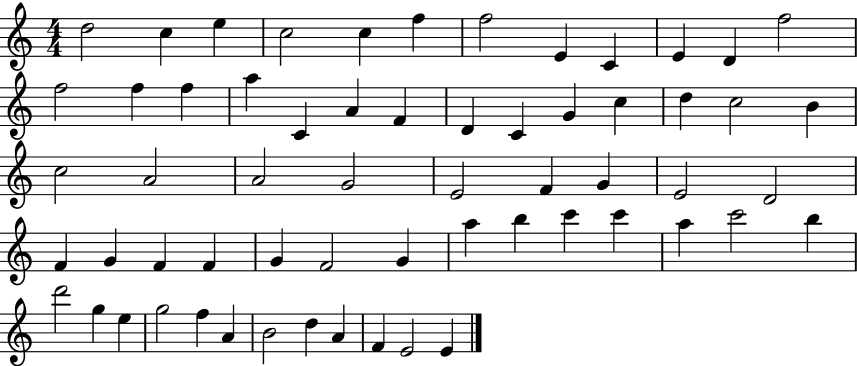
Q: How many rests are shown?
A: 0